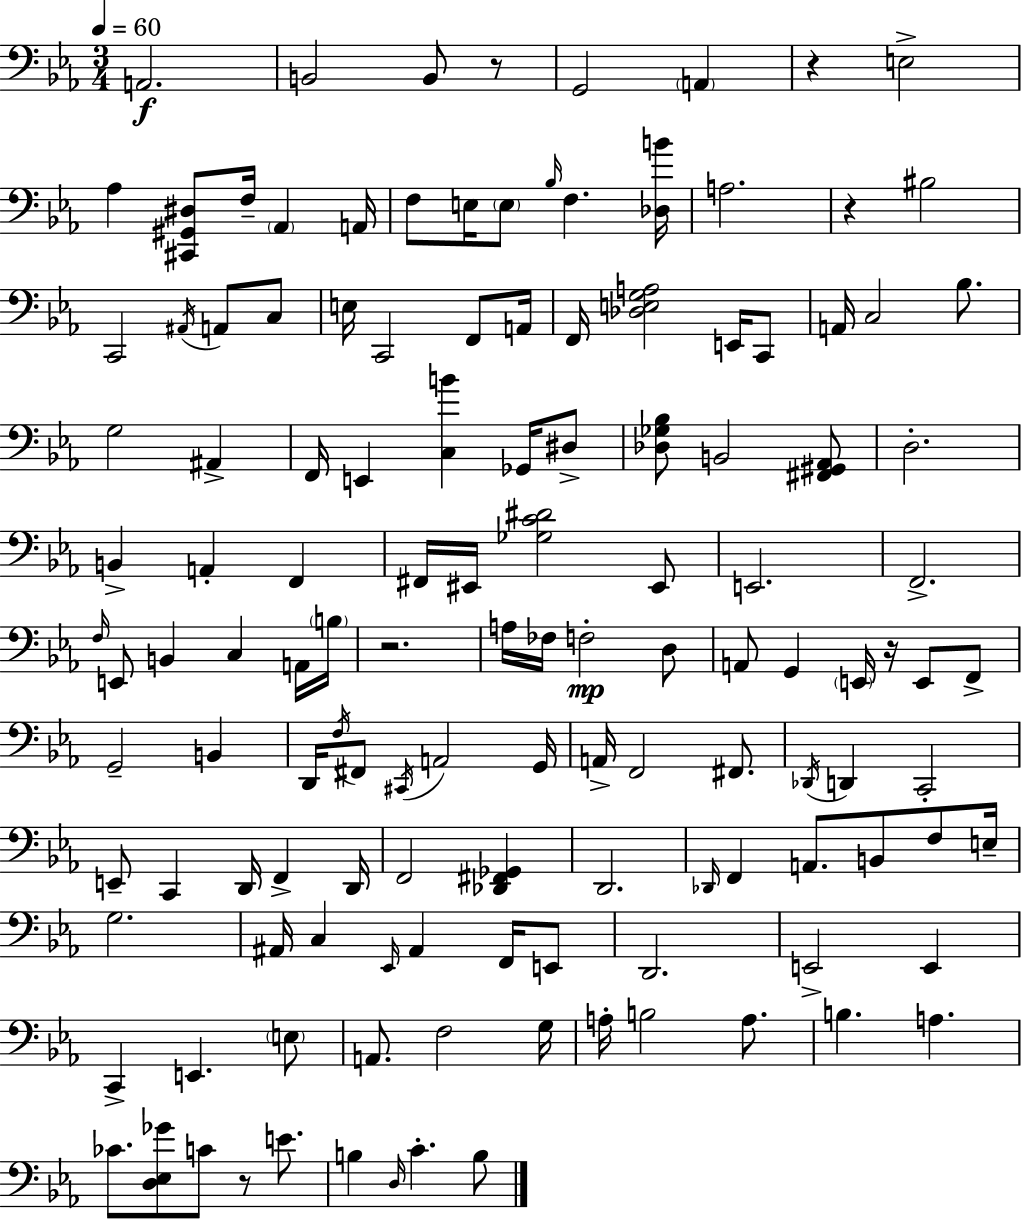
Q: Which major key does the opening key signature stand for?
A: Eb major